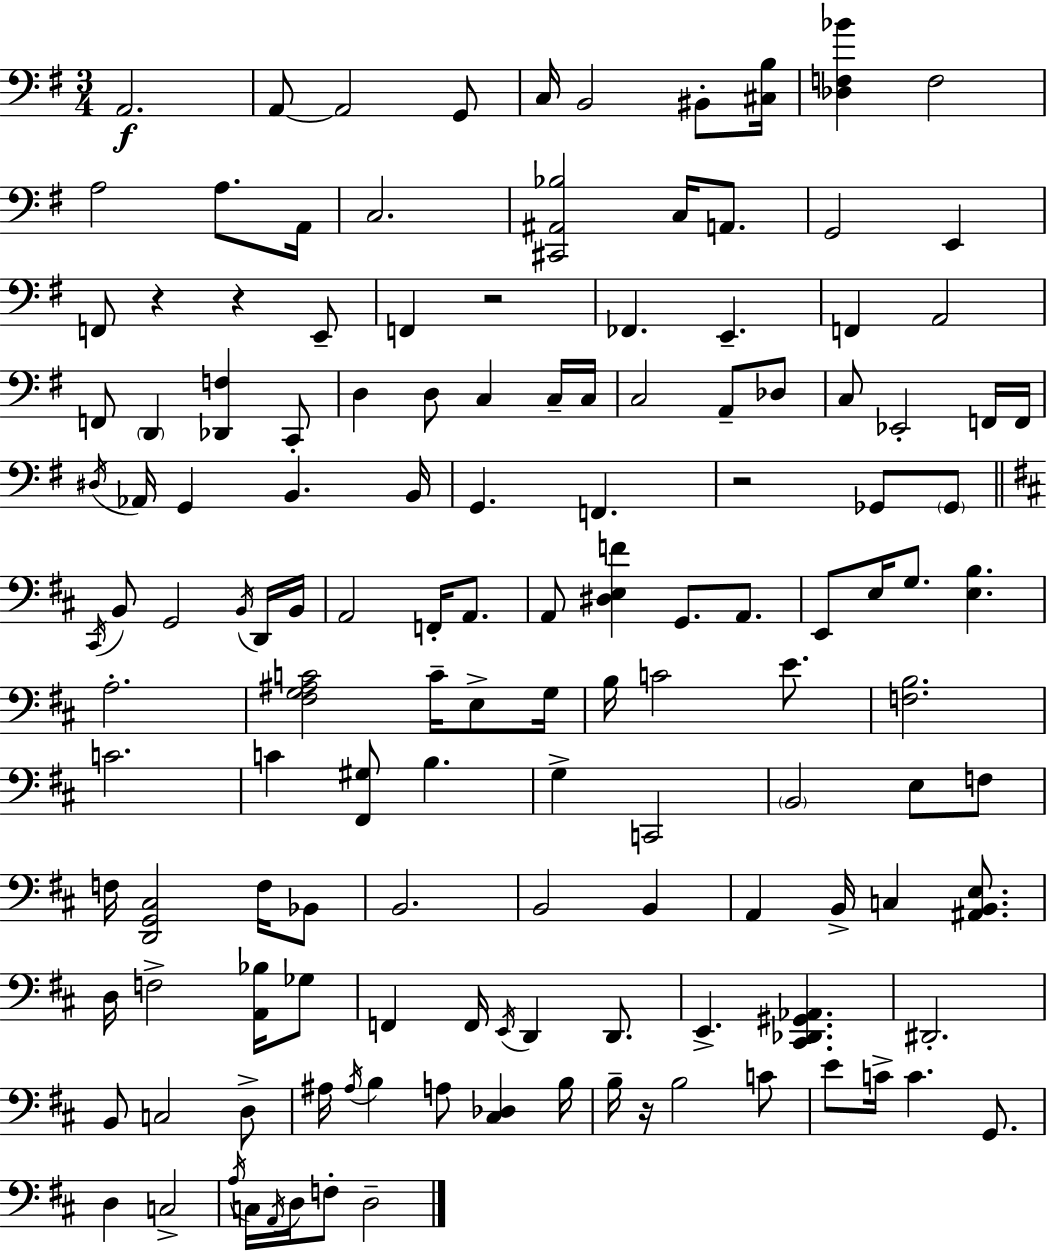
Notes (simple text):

A2/h. A2/e A2/h G2/e C3/s B2/h B#2/e [C#3,B3]/s [Db3,F3,Bb4]/q F3/h A3/h A3/e. A2/s C3/h. [C#2,A#2,Bb3]/h C3/s A2/e. G2/h E2/q F2/e R/q R/q E2/e F2/q R/h Fb2/q. E2/q. F2/q A2/h F2/e D2/q [Db2,F3]/q C2/e D3/q D3/e C3/q C3/s C3/s C3/h A2/e Db3/e C3/e Eb2/h F2/s F2/s {D#3/s} Ab2/s G2/q B2/q. B2/s G2/q. F2/q. R/h Gb2/e Gb2/e {C#2/s} B2/e G2/h {B2/s} D2/s B2/s A2/h F2/s A2/e. A2/e [D#3,E3,F4]/q G2/e. A2/e. E2/e E3/s G3/e. [E3,B3]/q. A3/h. [F#3,G3,A#3,C4]/h C4/s E3/e G3/s B3/s C4/h E4/e. [F3,B3]/h. C4/h. C4/q [F#2,G#3]/e B3/q. G3/q C2/h B2/h E3/e F3/e F3/s [D2,G2,C#3]/h F3/s Bb2/e B2/h. B2/h B2/q A2/q B2/s C3/q [A#2,B2,E3]/e. D3/s F3/h [A2,Bb3]/s Gb3/e F2/q F2/s {E2/s} D2/q D2/e. E2/q. [C#2,Db2,G#2,Ab2]/q. D#2/h. B2/e C3/h D3/e A#3/s {A#3/s} B3/q A3/e [C#3,Db3]/q B3/s B3/s R/s B3/h C4/e E4/e C4/s C4/q. G2/e. D3/q C3/h {A3/s} C3/s {A2/s} D3/s F3/e D3/h